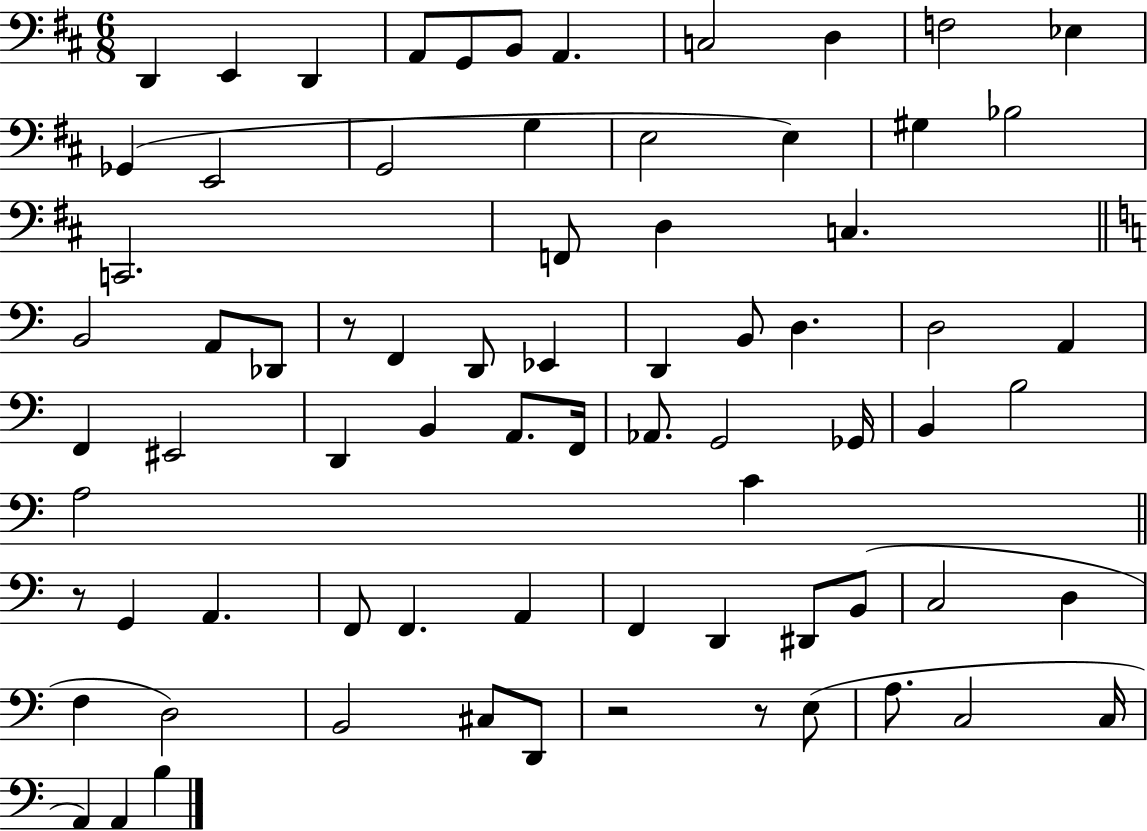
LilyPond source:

{
  \clef bass
  \numericTimeSignature
  \time 6/8
  \key d \major
  d,4 e,4 d,4 | a,8 g,8 b,8 a,4. | c2 d4 | f2 ees4 | \break ges,4( e,2 | g,2 g4 | e2 e4) | gis4 bes2 | \break c,2. | f,8 d4 c4. | \bar "||" \break \key c \major b,2 a,8 des,8 | r8 f,4 d,8 ees,4 | d,4 b,8 d4. | d2 a,4 | \break f,4 eis,2 | d,4 b,4 a,8. f,16 | aes,8. g,2 ges,16 | b,4 b2 | \break a2 c'4 | \bar "||" \break \key a \minor r8 g,4 a,4. | f,8 f,4. a,4 | f,4 d,4 dis,8 b,8( | c2 d4 | \break f4 d2) | b,2 cis8 d,8 | r2 r8 e8( | a8. c2 c16 | \break a,4) a,4 b4 | \bar "|."
}